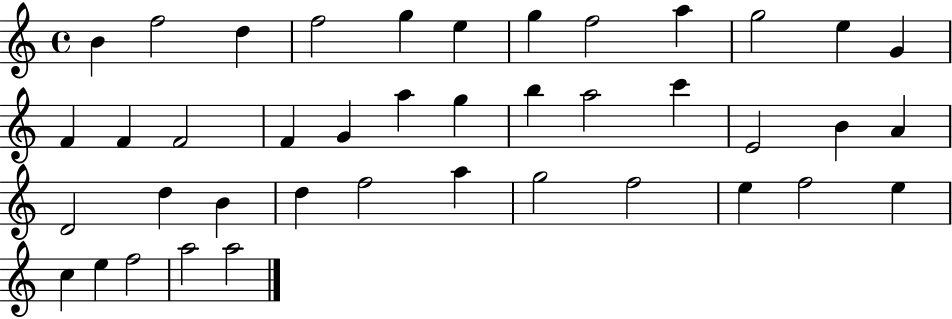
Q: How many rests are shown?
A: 0